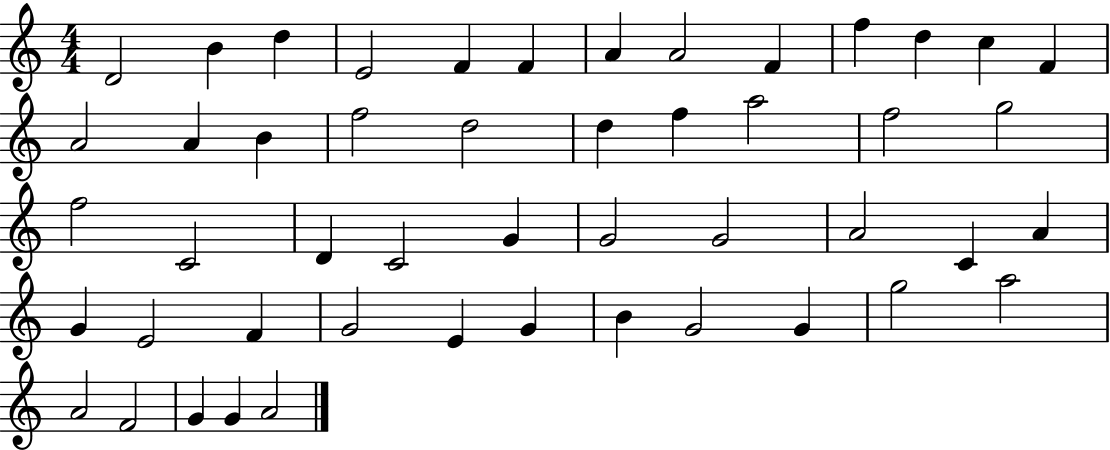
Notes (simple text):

D4/h B4/q D5/q E4/h F4/q F4/q A4/q A4/h F4/q F5/q D5/q C5/q F4/q A4/h A4/q B4/q F5/h D5/h D5/q F5/q A5/h F5/h G5/h F5/h C4/h D4/q C4/h G4/q G4/h G4/h A4/h C4/q A4/q G4/q E4/h F4/q G4/h E4/q G4/q B4/q G4/h G4/q G5/h A5/h A4/h F4/h G4/q G4/q A4/h